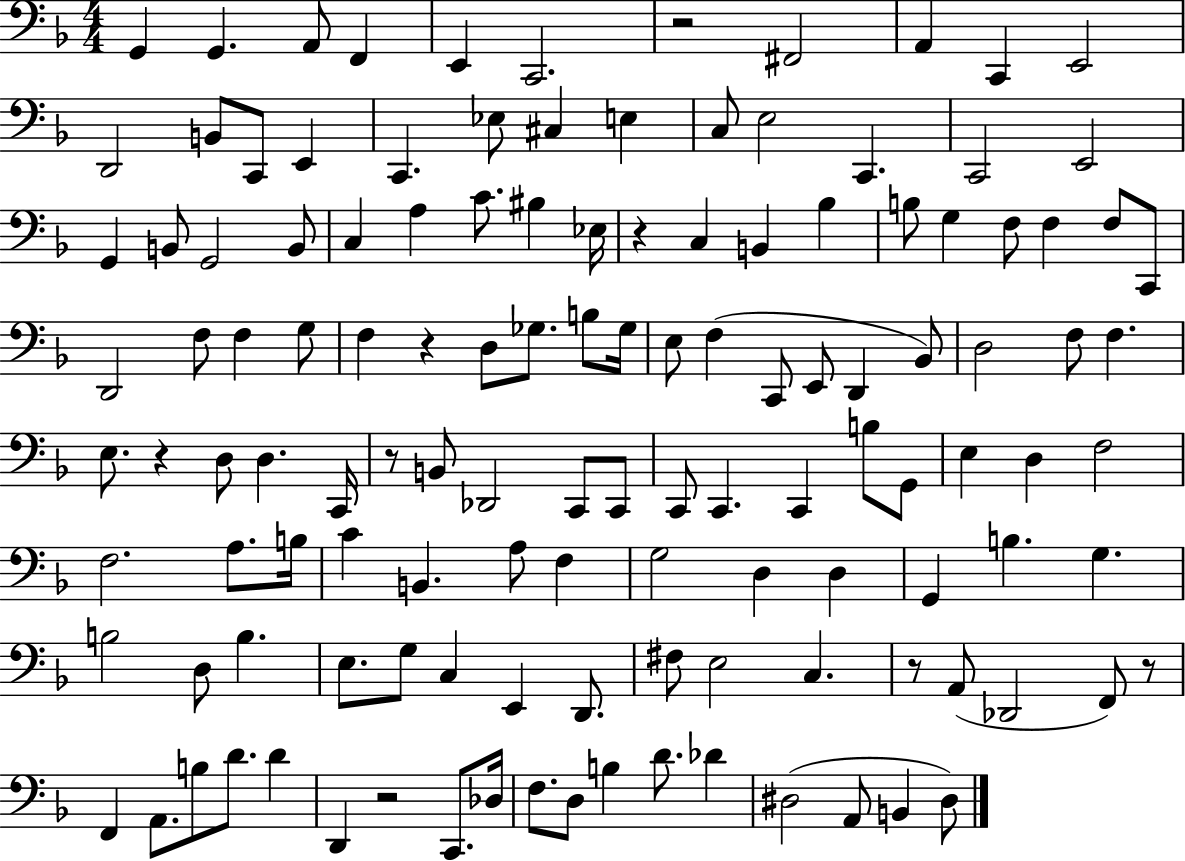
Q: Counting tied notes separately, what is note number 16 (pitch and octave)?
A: Eb3